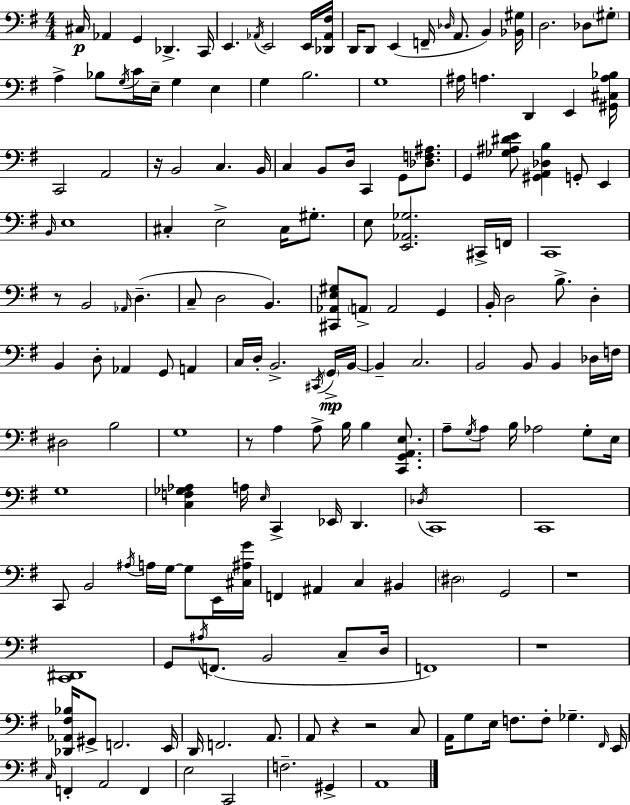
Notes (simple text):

C#3/s Ab2/q G2/q Db2/q. C2/s E2/q. {Ab2/s} E2/h E2/s [Db2,Ab2,F#3]/s D2/s D2/e E2/q F2/s {Db3/s} A2/e. B2/q [Bb2,G#3]/s D3/h. Db3/e G#3/e A3/q Bb3/e {G3/s} C4/s E3/s G3/q E3/q G3/q B3/h. G3/w A#3/s A3/q. D2/q E2/q [G#2,C#3,A3,Bb3]/s C2/h A2/h R/s B2/h C3/q. B2/s C3/q B2/e D3/s C2/q G2/e [Db3,F3,A#3]/e. G2/q [Gb3,A#3,D#4,E4]/e [G#2,A2,Db3,B3]/q G2/e E2/q {B2/s} E3/w C#3/q E3/h C#3/s G#3/e. E3/e [E2,Ab2,Gb3]/h. C#2/s F2/s C2/w R/e B2/h {Ab2/s} D3/q. C3/e D3/h B2/q. [C#2,Ab2,E3,G#3]/e A2/e A2/h G2/q B2/s D3/h B3/e. D3/q B2/q D3/e Ab2/q G2/e A2/q C3/s D3/s B2/h. {C#2/s} G2/s B2/s B2/q C3/h. B2/h B2/e B2/q Db3/s F3/s D#3/h B3/h G3/w R/e A3/q A3/e B3/s B3/q [C2,G2,A2,E3]/e. A3/e {G3/s} A3/e B3/s Ab3/h G3/e E3/s G3/w [C3,F3,Gb3,Ab3]/q A3/s {E3/s} C2/q Eb2/s D2/q. {Db3/s} C2/w C2/w C2/e B2/h {A#3/s} A3/s G3/s G3/e E2/s [C#3,A#3,G4]/s F2/q A#2/q C3/q B#2/q D#3/h G2/h R/w [C2,D#2]/w G2/e {A#3/s} F2/e. B2/h C3/e D3/s F2/w R/w [Db2,Ab2,F#3,Bb3]/s G#2/e F2/h. E2/s D2/s F2/h. A2/e. A2/e R/q R/h C3/e A2/s G3/e E3/s F3/e. F3/e Gb3/q. {F#2/s} E2/s {C3/s} F2/q A2/h F2/q E3/h C2/h F3/h. G#2/q A2/w